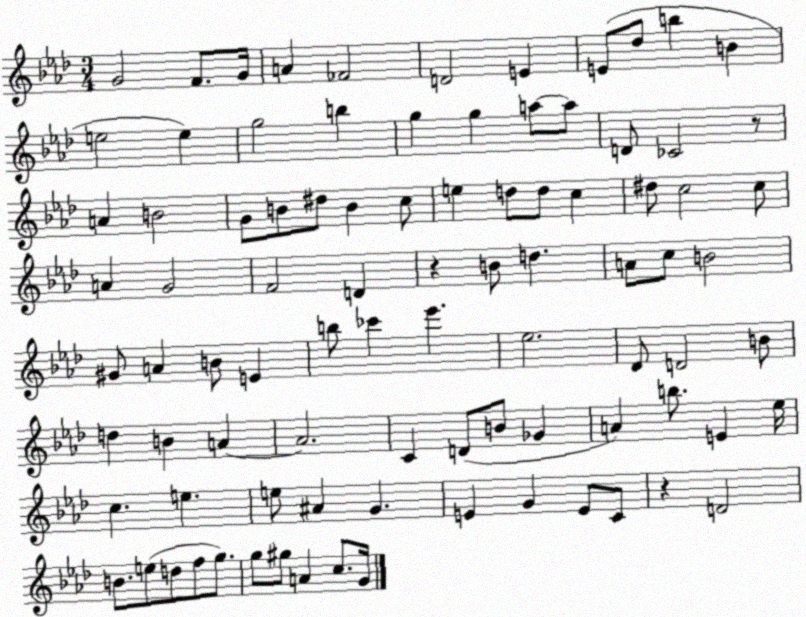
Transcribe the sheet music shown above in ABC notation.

X:1
T:
M:3/4
L:1/8
K:Ab
G4 F3/2 G/2 | =A2 _F4 | =D4 =E2 | (=E d =b2 =B2 |
=e4 =e2) | g4 =b2 | g2 g2 =a- =a | =D _C4 z |
=A2 =B4 | G =B ^d =B2 c | =e2 =d =d c2 | ^d c4 c |
=A2 G4 | F4 =D2 | z2 =B =d3 | =A c =B4 |
^G =A2 =B =E2 | =b _c'2 e'3 | e6 | D =D4 =B |
=d2 =B2 =A2- | =A6 | C2 (=D =B _G2 | =A2) =b3/2 =E2 _e/2 |
c3 =e3 | =e ^A2 G3 | =E2 G2 =E C | z2 =D4 |
=B3/2 (=e =d f g3/2) | g ^g =A2 c3/2 =G/2 |]